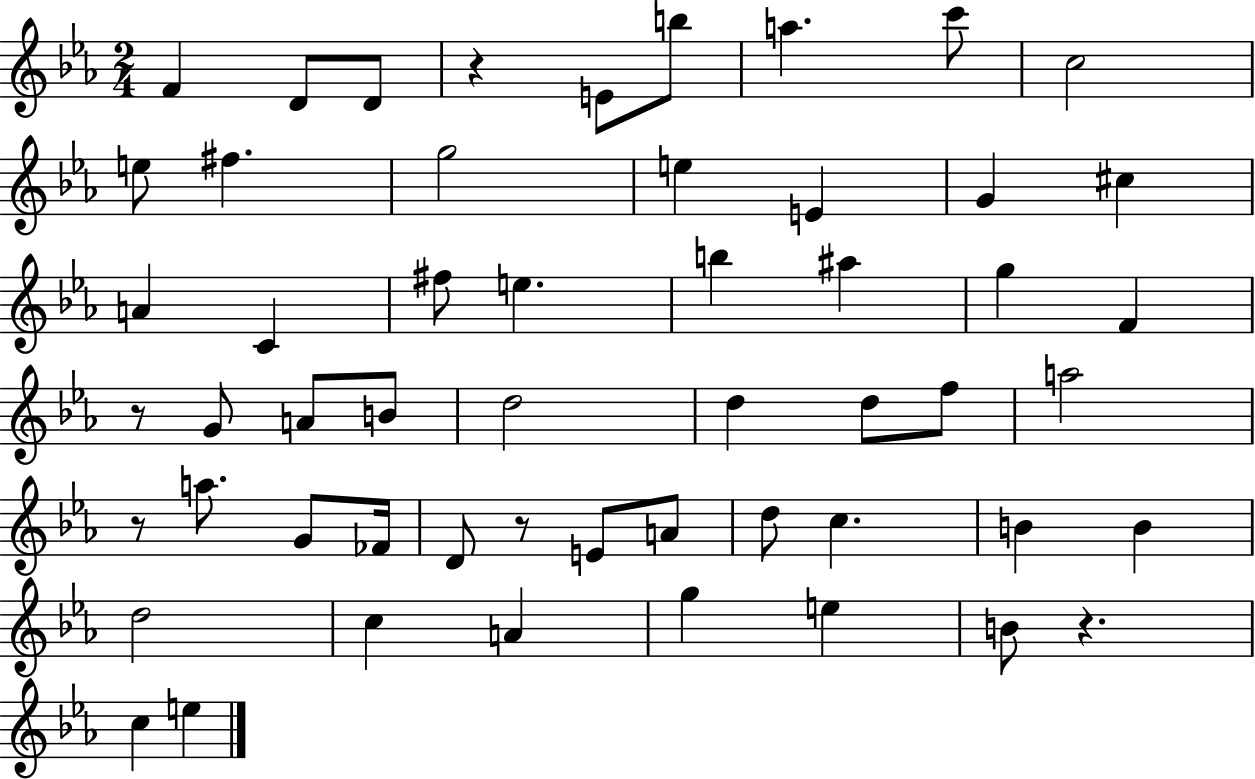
F4/q D4/e D4/e R/q E4/e B5/e A5/q. C6/e C5/h E5/e F#5/q. G5/h E5/q E4/q G4/q C#5/q A4/q C4/q F#5/e E5/q. B5/q A#5/q G5/q F4/q R/e G4/e A4/e B4/e D5/h D5/q D5/e F5/e A5/h R/e A5/e. G4/e Fb4/s D4/e R/e E4/e A4/e D5/e C5/q. B4/q B4/q D5/h C5/q A4/q G5/q E5/q B4/e R/q. C5/q E5/q